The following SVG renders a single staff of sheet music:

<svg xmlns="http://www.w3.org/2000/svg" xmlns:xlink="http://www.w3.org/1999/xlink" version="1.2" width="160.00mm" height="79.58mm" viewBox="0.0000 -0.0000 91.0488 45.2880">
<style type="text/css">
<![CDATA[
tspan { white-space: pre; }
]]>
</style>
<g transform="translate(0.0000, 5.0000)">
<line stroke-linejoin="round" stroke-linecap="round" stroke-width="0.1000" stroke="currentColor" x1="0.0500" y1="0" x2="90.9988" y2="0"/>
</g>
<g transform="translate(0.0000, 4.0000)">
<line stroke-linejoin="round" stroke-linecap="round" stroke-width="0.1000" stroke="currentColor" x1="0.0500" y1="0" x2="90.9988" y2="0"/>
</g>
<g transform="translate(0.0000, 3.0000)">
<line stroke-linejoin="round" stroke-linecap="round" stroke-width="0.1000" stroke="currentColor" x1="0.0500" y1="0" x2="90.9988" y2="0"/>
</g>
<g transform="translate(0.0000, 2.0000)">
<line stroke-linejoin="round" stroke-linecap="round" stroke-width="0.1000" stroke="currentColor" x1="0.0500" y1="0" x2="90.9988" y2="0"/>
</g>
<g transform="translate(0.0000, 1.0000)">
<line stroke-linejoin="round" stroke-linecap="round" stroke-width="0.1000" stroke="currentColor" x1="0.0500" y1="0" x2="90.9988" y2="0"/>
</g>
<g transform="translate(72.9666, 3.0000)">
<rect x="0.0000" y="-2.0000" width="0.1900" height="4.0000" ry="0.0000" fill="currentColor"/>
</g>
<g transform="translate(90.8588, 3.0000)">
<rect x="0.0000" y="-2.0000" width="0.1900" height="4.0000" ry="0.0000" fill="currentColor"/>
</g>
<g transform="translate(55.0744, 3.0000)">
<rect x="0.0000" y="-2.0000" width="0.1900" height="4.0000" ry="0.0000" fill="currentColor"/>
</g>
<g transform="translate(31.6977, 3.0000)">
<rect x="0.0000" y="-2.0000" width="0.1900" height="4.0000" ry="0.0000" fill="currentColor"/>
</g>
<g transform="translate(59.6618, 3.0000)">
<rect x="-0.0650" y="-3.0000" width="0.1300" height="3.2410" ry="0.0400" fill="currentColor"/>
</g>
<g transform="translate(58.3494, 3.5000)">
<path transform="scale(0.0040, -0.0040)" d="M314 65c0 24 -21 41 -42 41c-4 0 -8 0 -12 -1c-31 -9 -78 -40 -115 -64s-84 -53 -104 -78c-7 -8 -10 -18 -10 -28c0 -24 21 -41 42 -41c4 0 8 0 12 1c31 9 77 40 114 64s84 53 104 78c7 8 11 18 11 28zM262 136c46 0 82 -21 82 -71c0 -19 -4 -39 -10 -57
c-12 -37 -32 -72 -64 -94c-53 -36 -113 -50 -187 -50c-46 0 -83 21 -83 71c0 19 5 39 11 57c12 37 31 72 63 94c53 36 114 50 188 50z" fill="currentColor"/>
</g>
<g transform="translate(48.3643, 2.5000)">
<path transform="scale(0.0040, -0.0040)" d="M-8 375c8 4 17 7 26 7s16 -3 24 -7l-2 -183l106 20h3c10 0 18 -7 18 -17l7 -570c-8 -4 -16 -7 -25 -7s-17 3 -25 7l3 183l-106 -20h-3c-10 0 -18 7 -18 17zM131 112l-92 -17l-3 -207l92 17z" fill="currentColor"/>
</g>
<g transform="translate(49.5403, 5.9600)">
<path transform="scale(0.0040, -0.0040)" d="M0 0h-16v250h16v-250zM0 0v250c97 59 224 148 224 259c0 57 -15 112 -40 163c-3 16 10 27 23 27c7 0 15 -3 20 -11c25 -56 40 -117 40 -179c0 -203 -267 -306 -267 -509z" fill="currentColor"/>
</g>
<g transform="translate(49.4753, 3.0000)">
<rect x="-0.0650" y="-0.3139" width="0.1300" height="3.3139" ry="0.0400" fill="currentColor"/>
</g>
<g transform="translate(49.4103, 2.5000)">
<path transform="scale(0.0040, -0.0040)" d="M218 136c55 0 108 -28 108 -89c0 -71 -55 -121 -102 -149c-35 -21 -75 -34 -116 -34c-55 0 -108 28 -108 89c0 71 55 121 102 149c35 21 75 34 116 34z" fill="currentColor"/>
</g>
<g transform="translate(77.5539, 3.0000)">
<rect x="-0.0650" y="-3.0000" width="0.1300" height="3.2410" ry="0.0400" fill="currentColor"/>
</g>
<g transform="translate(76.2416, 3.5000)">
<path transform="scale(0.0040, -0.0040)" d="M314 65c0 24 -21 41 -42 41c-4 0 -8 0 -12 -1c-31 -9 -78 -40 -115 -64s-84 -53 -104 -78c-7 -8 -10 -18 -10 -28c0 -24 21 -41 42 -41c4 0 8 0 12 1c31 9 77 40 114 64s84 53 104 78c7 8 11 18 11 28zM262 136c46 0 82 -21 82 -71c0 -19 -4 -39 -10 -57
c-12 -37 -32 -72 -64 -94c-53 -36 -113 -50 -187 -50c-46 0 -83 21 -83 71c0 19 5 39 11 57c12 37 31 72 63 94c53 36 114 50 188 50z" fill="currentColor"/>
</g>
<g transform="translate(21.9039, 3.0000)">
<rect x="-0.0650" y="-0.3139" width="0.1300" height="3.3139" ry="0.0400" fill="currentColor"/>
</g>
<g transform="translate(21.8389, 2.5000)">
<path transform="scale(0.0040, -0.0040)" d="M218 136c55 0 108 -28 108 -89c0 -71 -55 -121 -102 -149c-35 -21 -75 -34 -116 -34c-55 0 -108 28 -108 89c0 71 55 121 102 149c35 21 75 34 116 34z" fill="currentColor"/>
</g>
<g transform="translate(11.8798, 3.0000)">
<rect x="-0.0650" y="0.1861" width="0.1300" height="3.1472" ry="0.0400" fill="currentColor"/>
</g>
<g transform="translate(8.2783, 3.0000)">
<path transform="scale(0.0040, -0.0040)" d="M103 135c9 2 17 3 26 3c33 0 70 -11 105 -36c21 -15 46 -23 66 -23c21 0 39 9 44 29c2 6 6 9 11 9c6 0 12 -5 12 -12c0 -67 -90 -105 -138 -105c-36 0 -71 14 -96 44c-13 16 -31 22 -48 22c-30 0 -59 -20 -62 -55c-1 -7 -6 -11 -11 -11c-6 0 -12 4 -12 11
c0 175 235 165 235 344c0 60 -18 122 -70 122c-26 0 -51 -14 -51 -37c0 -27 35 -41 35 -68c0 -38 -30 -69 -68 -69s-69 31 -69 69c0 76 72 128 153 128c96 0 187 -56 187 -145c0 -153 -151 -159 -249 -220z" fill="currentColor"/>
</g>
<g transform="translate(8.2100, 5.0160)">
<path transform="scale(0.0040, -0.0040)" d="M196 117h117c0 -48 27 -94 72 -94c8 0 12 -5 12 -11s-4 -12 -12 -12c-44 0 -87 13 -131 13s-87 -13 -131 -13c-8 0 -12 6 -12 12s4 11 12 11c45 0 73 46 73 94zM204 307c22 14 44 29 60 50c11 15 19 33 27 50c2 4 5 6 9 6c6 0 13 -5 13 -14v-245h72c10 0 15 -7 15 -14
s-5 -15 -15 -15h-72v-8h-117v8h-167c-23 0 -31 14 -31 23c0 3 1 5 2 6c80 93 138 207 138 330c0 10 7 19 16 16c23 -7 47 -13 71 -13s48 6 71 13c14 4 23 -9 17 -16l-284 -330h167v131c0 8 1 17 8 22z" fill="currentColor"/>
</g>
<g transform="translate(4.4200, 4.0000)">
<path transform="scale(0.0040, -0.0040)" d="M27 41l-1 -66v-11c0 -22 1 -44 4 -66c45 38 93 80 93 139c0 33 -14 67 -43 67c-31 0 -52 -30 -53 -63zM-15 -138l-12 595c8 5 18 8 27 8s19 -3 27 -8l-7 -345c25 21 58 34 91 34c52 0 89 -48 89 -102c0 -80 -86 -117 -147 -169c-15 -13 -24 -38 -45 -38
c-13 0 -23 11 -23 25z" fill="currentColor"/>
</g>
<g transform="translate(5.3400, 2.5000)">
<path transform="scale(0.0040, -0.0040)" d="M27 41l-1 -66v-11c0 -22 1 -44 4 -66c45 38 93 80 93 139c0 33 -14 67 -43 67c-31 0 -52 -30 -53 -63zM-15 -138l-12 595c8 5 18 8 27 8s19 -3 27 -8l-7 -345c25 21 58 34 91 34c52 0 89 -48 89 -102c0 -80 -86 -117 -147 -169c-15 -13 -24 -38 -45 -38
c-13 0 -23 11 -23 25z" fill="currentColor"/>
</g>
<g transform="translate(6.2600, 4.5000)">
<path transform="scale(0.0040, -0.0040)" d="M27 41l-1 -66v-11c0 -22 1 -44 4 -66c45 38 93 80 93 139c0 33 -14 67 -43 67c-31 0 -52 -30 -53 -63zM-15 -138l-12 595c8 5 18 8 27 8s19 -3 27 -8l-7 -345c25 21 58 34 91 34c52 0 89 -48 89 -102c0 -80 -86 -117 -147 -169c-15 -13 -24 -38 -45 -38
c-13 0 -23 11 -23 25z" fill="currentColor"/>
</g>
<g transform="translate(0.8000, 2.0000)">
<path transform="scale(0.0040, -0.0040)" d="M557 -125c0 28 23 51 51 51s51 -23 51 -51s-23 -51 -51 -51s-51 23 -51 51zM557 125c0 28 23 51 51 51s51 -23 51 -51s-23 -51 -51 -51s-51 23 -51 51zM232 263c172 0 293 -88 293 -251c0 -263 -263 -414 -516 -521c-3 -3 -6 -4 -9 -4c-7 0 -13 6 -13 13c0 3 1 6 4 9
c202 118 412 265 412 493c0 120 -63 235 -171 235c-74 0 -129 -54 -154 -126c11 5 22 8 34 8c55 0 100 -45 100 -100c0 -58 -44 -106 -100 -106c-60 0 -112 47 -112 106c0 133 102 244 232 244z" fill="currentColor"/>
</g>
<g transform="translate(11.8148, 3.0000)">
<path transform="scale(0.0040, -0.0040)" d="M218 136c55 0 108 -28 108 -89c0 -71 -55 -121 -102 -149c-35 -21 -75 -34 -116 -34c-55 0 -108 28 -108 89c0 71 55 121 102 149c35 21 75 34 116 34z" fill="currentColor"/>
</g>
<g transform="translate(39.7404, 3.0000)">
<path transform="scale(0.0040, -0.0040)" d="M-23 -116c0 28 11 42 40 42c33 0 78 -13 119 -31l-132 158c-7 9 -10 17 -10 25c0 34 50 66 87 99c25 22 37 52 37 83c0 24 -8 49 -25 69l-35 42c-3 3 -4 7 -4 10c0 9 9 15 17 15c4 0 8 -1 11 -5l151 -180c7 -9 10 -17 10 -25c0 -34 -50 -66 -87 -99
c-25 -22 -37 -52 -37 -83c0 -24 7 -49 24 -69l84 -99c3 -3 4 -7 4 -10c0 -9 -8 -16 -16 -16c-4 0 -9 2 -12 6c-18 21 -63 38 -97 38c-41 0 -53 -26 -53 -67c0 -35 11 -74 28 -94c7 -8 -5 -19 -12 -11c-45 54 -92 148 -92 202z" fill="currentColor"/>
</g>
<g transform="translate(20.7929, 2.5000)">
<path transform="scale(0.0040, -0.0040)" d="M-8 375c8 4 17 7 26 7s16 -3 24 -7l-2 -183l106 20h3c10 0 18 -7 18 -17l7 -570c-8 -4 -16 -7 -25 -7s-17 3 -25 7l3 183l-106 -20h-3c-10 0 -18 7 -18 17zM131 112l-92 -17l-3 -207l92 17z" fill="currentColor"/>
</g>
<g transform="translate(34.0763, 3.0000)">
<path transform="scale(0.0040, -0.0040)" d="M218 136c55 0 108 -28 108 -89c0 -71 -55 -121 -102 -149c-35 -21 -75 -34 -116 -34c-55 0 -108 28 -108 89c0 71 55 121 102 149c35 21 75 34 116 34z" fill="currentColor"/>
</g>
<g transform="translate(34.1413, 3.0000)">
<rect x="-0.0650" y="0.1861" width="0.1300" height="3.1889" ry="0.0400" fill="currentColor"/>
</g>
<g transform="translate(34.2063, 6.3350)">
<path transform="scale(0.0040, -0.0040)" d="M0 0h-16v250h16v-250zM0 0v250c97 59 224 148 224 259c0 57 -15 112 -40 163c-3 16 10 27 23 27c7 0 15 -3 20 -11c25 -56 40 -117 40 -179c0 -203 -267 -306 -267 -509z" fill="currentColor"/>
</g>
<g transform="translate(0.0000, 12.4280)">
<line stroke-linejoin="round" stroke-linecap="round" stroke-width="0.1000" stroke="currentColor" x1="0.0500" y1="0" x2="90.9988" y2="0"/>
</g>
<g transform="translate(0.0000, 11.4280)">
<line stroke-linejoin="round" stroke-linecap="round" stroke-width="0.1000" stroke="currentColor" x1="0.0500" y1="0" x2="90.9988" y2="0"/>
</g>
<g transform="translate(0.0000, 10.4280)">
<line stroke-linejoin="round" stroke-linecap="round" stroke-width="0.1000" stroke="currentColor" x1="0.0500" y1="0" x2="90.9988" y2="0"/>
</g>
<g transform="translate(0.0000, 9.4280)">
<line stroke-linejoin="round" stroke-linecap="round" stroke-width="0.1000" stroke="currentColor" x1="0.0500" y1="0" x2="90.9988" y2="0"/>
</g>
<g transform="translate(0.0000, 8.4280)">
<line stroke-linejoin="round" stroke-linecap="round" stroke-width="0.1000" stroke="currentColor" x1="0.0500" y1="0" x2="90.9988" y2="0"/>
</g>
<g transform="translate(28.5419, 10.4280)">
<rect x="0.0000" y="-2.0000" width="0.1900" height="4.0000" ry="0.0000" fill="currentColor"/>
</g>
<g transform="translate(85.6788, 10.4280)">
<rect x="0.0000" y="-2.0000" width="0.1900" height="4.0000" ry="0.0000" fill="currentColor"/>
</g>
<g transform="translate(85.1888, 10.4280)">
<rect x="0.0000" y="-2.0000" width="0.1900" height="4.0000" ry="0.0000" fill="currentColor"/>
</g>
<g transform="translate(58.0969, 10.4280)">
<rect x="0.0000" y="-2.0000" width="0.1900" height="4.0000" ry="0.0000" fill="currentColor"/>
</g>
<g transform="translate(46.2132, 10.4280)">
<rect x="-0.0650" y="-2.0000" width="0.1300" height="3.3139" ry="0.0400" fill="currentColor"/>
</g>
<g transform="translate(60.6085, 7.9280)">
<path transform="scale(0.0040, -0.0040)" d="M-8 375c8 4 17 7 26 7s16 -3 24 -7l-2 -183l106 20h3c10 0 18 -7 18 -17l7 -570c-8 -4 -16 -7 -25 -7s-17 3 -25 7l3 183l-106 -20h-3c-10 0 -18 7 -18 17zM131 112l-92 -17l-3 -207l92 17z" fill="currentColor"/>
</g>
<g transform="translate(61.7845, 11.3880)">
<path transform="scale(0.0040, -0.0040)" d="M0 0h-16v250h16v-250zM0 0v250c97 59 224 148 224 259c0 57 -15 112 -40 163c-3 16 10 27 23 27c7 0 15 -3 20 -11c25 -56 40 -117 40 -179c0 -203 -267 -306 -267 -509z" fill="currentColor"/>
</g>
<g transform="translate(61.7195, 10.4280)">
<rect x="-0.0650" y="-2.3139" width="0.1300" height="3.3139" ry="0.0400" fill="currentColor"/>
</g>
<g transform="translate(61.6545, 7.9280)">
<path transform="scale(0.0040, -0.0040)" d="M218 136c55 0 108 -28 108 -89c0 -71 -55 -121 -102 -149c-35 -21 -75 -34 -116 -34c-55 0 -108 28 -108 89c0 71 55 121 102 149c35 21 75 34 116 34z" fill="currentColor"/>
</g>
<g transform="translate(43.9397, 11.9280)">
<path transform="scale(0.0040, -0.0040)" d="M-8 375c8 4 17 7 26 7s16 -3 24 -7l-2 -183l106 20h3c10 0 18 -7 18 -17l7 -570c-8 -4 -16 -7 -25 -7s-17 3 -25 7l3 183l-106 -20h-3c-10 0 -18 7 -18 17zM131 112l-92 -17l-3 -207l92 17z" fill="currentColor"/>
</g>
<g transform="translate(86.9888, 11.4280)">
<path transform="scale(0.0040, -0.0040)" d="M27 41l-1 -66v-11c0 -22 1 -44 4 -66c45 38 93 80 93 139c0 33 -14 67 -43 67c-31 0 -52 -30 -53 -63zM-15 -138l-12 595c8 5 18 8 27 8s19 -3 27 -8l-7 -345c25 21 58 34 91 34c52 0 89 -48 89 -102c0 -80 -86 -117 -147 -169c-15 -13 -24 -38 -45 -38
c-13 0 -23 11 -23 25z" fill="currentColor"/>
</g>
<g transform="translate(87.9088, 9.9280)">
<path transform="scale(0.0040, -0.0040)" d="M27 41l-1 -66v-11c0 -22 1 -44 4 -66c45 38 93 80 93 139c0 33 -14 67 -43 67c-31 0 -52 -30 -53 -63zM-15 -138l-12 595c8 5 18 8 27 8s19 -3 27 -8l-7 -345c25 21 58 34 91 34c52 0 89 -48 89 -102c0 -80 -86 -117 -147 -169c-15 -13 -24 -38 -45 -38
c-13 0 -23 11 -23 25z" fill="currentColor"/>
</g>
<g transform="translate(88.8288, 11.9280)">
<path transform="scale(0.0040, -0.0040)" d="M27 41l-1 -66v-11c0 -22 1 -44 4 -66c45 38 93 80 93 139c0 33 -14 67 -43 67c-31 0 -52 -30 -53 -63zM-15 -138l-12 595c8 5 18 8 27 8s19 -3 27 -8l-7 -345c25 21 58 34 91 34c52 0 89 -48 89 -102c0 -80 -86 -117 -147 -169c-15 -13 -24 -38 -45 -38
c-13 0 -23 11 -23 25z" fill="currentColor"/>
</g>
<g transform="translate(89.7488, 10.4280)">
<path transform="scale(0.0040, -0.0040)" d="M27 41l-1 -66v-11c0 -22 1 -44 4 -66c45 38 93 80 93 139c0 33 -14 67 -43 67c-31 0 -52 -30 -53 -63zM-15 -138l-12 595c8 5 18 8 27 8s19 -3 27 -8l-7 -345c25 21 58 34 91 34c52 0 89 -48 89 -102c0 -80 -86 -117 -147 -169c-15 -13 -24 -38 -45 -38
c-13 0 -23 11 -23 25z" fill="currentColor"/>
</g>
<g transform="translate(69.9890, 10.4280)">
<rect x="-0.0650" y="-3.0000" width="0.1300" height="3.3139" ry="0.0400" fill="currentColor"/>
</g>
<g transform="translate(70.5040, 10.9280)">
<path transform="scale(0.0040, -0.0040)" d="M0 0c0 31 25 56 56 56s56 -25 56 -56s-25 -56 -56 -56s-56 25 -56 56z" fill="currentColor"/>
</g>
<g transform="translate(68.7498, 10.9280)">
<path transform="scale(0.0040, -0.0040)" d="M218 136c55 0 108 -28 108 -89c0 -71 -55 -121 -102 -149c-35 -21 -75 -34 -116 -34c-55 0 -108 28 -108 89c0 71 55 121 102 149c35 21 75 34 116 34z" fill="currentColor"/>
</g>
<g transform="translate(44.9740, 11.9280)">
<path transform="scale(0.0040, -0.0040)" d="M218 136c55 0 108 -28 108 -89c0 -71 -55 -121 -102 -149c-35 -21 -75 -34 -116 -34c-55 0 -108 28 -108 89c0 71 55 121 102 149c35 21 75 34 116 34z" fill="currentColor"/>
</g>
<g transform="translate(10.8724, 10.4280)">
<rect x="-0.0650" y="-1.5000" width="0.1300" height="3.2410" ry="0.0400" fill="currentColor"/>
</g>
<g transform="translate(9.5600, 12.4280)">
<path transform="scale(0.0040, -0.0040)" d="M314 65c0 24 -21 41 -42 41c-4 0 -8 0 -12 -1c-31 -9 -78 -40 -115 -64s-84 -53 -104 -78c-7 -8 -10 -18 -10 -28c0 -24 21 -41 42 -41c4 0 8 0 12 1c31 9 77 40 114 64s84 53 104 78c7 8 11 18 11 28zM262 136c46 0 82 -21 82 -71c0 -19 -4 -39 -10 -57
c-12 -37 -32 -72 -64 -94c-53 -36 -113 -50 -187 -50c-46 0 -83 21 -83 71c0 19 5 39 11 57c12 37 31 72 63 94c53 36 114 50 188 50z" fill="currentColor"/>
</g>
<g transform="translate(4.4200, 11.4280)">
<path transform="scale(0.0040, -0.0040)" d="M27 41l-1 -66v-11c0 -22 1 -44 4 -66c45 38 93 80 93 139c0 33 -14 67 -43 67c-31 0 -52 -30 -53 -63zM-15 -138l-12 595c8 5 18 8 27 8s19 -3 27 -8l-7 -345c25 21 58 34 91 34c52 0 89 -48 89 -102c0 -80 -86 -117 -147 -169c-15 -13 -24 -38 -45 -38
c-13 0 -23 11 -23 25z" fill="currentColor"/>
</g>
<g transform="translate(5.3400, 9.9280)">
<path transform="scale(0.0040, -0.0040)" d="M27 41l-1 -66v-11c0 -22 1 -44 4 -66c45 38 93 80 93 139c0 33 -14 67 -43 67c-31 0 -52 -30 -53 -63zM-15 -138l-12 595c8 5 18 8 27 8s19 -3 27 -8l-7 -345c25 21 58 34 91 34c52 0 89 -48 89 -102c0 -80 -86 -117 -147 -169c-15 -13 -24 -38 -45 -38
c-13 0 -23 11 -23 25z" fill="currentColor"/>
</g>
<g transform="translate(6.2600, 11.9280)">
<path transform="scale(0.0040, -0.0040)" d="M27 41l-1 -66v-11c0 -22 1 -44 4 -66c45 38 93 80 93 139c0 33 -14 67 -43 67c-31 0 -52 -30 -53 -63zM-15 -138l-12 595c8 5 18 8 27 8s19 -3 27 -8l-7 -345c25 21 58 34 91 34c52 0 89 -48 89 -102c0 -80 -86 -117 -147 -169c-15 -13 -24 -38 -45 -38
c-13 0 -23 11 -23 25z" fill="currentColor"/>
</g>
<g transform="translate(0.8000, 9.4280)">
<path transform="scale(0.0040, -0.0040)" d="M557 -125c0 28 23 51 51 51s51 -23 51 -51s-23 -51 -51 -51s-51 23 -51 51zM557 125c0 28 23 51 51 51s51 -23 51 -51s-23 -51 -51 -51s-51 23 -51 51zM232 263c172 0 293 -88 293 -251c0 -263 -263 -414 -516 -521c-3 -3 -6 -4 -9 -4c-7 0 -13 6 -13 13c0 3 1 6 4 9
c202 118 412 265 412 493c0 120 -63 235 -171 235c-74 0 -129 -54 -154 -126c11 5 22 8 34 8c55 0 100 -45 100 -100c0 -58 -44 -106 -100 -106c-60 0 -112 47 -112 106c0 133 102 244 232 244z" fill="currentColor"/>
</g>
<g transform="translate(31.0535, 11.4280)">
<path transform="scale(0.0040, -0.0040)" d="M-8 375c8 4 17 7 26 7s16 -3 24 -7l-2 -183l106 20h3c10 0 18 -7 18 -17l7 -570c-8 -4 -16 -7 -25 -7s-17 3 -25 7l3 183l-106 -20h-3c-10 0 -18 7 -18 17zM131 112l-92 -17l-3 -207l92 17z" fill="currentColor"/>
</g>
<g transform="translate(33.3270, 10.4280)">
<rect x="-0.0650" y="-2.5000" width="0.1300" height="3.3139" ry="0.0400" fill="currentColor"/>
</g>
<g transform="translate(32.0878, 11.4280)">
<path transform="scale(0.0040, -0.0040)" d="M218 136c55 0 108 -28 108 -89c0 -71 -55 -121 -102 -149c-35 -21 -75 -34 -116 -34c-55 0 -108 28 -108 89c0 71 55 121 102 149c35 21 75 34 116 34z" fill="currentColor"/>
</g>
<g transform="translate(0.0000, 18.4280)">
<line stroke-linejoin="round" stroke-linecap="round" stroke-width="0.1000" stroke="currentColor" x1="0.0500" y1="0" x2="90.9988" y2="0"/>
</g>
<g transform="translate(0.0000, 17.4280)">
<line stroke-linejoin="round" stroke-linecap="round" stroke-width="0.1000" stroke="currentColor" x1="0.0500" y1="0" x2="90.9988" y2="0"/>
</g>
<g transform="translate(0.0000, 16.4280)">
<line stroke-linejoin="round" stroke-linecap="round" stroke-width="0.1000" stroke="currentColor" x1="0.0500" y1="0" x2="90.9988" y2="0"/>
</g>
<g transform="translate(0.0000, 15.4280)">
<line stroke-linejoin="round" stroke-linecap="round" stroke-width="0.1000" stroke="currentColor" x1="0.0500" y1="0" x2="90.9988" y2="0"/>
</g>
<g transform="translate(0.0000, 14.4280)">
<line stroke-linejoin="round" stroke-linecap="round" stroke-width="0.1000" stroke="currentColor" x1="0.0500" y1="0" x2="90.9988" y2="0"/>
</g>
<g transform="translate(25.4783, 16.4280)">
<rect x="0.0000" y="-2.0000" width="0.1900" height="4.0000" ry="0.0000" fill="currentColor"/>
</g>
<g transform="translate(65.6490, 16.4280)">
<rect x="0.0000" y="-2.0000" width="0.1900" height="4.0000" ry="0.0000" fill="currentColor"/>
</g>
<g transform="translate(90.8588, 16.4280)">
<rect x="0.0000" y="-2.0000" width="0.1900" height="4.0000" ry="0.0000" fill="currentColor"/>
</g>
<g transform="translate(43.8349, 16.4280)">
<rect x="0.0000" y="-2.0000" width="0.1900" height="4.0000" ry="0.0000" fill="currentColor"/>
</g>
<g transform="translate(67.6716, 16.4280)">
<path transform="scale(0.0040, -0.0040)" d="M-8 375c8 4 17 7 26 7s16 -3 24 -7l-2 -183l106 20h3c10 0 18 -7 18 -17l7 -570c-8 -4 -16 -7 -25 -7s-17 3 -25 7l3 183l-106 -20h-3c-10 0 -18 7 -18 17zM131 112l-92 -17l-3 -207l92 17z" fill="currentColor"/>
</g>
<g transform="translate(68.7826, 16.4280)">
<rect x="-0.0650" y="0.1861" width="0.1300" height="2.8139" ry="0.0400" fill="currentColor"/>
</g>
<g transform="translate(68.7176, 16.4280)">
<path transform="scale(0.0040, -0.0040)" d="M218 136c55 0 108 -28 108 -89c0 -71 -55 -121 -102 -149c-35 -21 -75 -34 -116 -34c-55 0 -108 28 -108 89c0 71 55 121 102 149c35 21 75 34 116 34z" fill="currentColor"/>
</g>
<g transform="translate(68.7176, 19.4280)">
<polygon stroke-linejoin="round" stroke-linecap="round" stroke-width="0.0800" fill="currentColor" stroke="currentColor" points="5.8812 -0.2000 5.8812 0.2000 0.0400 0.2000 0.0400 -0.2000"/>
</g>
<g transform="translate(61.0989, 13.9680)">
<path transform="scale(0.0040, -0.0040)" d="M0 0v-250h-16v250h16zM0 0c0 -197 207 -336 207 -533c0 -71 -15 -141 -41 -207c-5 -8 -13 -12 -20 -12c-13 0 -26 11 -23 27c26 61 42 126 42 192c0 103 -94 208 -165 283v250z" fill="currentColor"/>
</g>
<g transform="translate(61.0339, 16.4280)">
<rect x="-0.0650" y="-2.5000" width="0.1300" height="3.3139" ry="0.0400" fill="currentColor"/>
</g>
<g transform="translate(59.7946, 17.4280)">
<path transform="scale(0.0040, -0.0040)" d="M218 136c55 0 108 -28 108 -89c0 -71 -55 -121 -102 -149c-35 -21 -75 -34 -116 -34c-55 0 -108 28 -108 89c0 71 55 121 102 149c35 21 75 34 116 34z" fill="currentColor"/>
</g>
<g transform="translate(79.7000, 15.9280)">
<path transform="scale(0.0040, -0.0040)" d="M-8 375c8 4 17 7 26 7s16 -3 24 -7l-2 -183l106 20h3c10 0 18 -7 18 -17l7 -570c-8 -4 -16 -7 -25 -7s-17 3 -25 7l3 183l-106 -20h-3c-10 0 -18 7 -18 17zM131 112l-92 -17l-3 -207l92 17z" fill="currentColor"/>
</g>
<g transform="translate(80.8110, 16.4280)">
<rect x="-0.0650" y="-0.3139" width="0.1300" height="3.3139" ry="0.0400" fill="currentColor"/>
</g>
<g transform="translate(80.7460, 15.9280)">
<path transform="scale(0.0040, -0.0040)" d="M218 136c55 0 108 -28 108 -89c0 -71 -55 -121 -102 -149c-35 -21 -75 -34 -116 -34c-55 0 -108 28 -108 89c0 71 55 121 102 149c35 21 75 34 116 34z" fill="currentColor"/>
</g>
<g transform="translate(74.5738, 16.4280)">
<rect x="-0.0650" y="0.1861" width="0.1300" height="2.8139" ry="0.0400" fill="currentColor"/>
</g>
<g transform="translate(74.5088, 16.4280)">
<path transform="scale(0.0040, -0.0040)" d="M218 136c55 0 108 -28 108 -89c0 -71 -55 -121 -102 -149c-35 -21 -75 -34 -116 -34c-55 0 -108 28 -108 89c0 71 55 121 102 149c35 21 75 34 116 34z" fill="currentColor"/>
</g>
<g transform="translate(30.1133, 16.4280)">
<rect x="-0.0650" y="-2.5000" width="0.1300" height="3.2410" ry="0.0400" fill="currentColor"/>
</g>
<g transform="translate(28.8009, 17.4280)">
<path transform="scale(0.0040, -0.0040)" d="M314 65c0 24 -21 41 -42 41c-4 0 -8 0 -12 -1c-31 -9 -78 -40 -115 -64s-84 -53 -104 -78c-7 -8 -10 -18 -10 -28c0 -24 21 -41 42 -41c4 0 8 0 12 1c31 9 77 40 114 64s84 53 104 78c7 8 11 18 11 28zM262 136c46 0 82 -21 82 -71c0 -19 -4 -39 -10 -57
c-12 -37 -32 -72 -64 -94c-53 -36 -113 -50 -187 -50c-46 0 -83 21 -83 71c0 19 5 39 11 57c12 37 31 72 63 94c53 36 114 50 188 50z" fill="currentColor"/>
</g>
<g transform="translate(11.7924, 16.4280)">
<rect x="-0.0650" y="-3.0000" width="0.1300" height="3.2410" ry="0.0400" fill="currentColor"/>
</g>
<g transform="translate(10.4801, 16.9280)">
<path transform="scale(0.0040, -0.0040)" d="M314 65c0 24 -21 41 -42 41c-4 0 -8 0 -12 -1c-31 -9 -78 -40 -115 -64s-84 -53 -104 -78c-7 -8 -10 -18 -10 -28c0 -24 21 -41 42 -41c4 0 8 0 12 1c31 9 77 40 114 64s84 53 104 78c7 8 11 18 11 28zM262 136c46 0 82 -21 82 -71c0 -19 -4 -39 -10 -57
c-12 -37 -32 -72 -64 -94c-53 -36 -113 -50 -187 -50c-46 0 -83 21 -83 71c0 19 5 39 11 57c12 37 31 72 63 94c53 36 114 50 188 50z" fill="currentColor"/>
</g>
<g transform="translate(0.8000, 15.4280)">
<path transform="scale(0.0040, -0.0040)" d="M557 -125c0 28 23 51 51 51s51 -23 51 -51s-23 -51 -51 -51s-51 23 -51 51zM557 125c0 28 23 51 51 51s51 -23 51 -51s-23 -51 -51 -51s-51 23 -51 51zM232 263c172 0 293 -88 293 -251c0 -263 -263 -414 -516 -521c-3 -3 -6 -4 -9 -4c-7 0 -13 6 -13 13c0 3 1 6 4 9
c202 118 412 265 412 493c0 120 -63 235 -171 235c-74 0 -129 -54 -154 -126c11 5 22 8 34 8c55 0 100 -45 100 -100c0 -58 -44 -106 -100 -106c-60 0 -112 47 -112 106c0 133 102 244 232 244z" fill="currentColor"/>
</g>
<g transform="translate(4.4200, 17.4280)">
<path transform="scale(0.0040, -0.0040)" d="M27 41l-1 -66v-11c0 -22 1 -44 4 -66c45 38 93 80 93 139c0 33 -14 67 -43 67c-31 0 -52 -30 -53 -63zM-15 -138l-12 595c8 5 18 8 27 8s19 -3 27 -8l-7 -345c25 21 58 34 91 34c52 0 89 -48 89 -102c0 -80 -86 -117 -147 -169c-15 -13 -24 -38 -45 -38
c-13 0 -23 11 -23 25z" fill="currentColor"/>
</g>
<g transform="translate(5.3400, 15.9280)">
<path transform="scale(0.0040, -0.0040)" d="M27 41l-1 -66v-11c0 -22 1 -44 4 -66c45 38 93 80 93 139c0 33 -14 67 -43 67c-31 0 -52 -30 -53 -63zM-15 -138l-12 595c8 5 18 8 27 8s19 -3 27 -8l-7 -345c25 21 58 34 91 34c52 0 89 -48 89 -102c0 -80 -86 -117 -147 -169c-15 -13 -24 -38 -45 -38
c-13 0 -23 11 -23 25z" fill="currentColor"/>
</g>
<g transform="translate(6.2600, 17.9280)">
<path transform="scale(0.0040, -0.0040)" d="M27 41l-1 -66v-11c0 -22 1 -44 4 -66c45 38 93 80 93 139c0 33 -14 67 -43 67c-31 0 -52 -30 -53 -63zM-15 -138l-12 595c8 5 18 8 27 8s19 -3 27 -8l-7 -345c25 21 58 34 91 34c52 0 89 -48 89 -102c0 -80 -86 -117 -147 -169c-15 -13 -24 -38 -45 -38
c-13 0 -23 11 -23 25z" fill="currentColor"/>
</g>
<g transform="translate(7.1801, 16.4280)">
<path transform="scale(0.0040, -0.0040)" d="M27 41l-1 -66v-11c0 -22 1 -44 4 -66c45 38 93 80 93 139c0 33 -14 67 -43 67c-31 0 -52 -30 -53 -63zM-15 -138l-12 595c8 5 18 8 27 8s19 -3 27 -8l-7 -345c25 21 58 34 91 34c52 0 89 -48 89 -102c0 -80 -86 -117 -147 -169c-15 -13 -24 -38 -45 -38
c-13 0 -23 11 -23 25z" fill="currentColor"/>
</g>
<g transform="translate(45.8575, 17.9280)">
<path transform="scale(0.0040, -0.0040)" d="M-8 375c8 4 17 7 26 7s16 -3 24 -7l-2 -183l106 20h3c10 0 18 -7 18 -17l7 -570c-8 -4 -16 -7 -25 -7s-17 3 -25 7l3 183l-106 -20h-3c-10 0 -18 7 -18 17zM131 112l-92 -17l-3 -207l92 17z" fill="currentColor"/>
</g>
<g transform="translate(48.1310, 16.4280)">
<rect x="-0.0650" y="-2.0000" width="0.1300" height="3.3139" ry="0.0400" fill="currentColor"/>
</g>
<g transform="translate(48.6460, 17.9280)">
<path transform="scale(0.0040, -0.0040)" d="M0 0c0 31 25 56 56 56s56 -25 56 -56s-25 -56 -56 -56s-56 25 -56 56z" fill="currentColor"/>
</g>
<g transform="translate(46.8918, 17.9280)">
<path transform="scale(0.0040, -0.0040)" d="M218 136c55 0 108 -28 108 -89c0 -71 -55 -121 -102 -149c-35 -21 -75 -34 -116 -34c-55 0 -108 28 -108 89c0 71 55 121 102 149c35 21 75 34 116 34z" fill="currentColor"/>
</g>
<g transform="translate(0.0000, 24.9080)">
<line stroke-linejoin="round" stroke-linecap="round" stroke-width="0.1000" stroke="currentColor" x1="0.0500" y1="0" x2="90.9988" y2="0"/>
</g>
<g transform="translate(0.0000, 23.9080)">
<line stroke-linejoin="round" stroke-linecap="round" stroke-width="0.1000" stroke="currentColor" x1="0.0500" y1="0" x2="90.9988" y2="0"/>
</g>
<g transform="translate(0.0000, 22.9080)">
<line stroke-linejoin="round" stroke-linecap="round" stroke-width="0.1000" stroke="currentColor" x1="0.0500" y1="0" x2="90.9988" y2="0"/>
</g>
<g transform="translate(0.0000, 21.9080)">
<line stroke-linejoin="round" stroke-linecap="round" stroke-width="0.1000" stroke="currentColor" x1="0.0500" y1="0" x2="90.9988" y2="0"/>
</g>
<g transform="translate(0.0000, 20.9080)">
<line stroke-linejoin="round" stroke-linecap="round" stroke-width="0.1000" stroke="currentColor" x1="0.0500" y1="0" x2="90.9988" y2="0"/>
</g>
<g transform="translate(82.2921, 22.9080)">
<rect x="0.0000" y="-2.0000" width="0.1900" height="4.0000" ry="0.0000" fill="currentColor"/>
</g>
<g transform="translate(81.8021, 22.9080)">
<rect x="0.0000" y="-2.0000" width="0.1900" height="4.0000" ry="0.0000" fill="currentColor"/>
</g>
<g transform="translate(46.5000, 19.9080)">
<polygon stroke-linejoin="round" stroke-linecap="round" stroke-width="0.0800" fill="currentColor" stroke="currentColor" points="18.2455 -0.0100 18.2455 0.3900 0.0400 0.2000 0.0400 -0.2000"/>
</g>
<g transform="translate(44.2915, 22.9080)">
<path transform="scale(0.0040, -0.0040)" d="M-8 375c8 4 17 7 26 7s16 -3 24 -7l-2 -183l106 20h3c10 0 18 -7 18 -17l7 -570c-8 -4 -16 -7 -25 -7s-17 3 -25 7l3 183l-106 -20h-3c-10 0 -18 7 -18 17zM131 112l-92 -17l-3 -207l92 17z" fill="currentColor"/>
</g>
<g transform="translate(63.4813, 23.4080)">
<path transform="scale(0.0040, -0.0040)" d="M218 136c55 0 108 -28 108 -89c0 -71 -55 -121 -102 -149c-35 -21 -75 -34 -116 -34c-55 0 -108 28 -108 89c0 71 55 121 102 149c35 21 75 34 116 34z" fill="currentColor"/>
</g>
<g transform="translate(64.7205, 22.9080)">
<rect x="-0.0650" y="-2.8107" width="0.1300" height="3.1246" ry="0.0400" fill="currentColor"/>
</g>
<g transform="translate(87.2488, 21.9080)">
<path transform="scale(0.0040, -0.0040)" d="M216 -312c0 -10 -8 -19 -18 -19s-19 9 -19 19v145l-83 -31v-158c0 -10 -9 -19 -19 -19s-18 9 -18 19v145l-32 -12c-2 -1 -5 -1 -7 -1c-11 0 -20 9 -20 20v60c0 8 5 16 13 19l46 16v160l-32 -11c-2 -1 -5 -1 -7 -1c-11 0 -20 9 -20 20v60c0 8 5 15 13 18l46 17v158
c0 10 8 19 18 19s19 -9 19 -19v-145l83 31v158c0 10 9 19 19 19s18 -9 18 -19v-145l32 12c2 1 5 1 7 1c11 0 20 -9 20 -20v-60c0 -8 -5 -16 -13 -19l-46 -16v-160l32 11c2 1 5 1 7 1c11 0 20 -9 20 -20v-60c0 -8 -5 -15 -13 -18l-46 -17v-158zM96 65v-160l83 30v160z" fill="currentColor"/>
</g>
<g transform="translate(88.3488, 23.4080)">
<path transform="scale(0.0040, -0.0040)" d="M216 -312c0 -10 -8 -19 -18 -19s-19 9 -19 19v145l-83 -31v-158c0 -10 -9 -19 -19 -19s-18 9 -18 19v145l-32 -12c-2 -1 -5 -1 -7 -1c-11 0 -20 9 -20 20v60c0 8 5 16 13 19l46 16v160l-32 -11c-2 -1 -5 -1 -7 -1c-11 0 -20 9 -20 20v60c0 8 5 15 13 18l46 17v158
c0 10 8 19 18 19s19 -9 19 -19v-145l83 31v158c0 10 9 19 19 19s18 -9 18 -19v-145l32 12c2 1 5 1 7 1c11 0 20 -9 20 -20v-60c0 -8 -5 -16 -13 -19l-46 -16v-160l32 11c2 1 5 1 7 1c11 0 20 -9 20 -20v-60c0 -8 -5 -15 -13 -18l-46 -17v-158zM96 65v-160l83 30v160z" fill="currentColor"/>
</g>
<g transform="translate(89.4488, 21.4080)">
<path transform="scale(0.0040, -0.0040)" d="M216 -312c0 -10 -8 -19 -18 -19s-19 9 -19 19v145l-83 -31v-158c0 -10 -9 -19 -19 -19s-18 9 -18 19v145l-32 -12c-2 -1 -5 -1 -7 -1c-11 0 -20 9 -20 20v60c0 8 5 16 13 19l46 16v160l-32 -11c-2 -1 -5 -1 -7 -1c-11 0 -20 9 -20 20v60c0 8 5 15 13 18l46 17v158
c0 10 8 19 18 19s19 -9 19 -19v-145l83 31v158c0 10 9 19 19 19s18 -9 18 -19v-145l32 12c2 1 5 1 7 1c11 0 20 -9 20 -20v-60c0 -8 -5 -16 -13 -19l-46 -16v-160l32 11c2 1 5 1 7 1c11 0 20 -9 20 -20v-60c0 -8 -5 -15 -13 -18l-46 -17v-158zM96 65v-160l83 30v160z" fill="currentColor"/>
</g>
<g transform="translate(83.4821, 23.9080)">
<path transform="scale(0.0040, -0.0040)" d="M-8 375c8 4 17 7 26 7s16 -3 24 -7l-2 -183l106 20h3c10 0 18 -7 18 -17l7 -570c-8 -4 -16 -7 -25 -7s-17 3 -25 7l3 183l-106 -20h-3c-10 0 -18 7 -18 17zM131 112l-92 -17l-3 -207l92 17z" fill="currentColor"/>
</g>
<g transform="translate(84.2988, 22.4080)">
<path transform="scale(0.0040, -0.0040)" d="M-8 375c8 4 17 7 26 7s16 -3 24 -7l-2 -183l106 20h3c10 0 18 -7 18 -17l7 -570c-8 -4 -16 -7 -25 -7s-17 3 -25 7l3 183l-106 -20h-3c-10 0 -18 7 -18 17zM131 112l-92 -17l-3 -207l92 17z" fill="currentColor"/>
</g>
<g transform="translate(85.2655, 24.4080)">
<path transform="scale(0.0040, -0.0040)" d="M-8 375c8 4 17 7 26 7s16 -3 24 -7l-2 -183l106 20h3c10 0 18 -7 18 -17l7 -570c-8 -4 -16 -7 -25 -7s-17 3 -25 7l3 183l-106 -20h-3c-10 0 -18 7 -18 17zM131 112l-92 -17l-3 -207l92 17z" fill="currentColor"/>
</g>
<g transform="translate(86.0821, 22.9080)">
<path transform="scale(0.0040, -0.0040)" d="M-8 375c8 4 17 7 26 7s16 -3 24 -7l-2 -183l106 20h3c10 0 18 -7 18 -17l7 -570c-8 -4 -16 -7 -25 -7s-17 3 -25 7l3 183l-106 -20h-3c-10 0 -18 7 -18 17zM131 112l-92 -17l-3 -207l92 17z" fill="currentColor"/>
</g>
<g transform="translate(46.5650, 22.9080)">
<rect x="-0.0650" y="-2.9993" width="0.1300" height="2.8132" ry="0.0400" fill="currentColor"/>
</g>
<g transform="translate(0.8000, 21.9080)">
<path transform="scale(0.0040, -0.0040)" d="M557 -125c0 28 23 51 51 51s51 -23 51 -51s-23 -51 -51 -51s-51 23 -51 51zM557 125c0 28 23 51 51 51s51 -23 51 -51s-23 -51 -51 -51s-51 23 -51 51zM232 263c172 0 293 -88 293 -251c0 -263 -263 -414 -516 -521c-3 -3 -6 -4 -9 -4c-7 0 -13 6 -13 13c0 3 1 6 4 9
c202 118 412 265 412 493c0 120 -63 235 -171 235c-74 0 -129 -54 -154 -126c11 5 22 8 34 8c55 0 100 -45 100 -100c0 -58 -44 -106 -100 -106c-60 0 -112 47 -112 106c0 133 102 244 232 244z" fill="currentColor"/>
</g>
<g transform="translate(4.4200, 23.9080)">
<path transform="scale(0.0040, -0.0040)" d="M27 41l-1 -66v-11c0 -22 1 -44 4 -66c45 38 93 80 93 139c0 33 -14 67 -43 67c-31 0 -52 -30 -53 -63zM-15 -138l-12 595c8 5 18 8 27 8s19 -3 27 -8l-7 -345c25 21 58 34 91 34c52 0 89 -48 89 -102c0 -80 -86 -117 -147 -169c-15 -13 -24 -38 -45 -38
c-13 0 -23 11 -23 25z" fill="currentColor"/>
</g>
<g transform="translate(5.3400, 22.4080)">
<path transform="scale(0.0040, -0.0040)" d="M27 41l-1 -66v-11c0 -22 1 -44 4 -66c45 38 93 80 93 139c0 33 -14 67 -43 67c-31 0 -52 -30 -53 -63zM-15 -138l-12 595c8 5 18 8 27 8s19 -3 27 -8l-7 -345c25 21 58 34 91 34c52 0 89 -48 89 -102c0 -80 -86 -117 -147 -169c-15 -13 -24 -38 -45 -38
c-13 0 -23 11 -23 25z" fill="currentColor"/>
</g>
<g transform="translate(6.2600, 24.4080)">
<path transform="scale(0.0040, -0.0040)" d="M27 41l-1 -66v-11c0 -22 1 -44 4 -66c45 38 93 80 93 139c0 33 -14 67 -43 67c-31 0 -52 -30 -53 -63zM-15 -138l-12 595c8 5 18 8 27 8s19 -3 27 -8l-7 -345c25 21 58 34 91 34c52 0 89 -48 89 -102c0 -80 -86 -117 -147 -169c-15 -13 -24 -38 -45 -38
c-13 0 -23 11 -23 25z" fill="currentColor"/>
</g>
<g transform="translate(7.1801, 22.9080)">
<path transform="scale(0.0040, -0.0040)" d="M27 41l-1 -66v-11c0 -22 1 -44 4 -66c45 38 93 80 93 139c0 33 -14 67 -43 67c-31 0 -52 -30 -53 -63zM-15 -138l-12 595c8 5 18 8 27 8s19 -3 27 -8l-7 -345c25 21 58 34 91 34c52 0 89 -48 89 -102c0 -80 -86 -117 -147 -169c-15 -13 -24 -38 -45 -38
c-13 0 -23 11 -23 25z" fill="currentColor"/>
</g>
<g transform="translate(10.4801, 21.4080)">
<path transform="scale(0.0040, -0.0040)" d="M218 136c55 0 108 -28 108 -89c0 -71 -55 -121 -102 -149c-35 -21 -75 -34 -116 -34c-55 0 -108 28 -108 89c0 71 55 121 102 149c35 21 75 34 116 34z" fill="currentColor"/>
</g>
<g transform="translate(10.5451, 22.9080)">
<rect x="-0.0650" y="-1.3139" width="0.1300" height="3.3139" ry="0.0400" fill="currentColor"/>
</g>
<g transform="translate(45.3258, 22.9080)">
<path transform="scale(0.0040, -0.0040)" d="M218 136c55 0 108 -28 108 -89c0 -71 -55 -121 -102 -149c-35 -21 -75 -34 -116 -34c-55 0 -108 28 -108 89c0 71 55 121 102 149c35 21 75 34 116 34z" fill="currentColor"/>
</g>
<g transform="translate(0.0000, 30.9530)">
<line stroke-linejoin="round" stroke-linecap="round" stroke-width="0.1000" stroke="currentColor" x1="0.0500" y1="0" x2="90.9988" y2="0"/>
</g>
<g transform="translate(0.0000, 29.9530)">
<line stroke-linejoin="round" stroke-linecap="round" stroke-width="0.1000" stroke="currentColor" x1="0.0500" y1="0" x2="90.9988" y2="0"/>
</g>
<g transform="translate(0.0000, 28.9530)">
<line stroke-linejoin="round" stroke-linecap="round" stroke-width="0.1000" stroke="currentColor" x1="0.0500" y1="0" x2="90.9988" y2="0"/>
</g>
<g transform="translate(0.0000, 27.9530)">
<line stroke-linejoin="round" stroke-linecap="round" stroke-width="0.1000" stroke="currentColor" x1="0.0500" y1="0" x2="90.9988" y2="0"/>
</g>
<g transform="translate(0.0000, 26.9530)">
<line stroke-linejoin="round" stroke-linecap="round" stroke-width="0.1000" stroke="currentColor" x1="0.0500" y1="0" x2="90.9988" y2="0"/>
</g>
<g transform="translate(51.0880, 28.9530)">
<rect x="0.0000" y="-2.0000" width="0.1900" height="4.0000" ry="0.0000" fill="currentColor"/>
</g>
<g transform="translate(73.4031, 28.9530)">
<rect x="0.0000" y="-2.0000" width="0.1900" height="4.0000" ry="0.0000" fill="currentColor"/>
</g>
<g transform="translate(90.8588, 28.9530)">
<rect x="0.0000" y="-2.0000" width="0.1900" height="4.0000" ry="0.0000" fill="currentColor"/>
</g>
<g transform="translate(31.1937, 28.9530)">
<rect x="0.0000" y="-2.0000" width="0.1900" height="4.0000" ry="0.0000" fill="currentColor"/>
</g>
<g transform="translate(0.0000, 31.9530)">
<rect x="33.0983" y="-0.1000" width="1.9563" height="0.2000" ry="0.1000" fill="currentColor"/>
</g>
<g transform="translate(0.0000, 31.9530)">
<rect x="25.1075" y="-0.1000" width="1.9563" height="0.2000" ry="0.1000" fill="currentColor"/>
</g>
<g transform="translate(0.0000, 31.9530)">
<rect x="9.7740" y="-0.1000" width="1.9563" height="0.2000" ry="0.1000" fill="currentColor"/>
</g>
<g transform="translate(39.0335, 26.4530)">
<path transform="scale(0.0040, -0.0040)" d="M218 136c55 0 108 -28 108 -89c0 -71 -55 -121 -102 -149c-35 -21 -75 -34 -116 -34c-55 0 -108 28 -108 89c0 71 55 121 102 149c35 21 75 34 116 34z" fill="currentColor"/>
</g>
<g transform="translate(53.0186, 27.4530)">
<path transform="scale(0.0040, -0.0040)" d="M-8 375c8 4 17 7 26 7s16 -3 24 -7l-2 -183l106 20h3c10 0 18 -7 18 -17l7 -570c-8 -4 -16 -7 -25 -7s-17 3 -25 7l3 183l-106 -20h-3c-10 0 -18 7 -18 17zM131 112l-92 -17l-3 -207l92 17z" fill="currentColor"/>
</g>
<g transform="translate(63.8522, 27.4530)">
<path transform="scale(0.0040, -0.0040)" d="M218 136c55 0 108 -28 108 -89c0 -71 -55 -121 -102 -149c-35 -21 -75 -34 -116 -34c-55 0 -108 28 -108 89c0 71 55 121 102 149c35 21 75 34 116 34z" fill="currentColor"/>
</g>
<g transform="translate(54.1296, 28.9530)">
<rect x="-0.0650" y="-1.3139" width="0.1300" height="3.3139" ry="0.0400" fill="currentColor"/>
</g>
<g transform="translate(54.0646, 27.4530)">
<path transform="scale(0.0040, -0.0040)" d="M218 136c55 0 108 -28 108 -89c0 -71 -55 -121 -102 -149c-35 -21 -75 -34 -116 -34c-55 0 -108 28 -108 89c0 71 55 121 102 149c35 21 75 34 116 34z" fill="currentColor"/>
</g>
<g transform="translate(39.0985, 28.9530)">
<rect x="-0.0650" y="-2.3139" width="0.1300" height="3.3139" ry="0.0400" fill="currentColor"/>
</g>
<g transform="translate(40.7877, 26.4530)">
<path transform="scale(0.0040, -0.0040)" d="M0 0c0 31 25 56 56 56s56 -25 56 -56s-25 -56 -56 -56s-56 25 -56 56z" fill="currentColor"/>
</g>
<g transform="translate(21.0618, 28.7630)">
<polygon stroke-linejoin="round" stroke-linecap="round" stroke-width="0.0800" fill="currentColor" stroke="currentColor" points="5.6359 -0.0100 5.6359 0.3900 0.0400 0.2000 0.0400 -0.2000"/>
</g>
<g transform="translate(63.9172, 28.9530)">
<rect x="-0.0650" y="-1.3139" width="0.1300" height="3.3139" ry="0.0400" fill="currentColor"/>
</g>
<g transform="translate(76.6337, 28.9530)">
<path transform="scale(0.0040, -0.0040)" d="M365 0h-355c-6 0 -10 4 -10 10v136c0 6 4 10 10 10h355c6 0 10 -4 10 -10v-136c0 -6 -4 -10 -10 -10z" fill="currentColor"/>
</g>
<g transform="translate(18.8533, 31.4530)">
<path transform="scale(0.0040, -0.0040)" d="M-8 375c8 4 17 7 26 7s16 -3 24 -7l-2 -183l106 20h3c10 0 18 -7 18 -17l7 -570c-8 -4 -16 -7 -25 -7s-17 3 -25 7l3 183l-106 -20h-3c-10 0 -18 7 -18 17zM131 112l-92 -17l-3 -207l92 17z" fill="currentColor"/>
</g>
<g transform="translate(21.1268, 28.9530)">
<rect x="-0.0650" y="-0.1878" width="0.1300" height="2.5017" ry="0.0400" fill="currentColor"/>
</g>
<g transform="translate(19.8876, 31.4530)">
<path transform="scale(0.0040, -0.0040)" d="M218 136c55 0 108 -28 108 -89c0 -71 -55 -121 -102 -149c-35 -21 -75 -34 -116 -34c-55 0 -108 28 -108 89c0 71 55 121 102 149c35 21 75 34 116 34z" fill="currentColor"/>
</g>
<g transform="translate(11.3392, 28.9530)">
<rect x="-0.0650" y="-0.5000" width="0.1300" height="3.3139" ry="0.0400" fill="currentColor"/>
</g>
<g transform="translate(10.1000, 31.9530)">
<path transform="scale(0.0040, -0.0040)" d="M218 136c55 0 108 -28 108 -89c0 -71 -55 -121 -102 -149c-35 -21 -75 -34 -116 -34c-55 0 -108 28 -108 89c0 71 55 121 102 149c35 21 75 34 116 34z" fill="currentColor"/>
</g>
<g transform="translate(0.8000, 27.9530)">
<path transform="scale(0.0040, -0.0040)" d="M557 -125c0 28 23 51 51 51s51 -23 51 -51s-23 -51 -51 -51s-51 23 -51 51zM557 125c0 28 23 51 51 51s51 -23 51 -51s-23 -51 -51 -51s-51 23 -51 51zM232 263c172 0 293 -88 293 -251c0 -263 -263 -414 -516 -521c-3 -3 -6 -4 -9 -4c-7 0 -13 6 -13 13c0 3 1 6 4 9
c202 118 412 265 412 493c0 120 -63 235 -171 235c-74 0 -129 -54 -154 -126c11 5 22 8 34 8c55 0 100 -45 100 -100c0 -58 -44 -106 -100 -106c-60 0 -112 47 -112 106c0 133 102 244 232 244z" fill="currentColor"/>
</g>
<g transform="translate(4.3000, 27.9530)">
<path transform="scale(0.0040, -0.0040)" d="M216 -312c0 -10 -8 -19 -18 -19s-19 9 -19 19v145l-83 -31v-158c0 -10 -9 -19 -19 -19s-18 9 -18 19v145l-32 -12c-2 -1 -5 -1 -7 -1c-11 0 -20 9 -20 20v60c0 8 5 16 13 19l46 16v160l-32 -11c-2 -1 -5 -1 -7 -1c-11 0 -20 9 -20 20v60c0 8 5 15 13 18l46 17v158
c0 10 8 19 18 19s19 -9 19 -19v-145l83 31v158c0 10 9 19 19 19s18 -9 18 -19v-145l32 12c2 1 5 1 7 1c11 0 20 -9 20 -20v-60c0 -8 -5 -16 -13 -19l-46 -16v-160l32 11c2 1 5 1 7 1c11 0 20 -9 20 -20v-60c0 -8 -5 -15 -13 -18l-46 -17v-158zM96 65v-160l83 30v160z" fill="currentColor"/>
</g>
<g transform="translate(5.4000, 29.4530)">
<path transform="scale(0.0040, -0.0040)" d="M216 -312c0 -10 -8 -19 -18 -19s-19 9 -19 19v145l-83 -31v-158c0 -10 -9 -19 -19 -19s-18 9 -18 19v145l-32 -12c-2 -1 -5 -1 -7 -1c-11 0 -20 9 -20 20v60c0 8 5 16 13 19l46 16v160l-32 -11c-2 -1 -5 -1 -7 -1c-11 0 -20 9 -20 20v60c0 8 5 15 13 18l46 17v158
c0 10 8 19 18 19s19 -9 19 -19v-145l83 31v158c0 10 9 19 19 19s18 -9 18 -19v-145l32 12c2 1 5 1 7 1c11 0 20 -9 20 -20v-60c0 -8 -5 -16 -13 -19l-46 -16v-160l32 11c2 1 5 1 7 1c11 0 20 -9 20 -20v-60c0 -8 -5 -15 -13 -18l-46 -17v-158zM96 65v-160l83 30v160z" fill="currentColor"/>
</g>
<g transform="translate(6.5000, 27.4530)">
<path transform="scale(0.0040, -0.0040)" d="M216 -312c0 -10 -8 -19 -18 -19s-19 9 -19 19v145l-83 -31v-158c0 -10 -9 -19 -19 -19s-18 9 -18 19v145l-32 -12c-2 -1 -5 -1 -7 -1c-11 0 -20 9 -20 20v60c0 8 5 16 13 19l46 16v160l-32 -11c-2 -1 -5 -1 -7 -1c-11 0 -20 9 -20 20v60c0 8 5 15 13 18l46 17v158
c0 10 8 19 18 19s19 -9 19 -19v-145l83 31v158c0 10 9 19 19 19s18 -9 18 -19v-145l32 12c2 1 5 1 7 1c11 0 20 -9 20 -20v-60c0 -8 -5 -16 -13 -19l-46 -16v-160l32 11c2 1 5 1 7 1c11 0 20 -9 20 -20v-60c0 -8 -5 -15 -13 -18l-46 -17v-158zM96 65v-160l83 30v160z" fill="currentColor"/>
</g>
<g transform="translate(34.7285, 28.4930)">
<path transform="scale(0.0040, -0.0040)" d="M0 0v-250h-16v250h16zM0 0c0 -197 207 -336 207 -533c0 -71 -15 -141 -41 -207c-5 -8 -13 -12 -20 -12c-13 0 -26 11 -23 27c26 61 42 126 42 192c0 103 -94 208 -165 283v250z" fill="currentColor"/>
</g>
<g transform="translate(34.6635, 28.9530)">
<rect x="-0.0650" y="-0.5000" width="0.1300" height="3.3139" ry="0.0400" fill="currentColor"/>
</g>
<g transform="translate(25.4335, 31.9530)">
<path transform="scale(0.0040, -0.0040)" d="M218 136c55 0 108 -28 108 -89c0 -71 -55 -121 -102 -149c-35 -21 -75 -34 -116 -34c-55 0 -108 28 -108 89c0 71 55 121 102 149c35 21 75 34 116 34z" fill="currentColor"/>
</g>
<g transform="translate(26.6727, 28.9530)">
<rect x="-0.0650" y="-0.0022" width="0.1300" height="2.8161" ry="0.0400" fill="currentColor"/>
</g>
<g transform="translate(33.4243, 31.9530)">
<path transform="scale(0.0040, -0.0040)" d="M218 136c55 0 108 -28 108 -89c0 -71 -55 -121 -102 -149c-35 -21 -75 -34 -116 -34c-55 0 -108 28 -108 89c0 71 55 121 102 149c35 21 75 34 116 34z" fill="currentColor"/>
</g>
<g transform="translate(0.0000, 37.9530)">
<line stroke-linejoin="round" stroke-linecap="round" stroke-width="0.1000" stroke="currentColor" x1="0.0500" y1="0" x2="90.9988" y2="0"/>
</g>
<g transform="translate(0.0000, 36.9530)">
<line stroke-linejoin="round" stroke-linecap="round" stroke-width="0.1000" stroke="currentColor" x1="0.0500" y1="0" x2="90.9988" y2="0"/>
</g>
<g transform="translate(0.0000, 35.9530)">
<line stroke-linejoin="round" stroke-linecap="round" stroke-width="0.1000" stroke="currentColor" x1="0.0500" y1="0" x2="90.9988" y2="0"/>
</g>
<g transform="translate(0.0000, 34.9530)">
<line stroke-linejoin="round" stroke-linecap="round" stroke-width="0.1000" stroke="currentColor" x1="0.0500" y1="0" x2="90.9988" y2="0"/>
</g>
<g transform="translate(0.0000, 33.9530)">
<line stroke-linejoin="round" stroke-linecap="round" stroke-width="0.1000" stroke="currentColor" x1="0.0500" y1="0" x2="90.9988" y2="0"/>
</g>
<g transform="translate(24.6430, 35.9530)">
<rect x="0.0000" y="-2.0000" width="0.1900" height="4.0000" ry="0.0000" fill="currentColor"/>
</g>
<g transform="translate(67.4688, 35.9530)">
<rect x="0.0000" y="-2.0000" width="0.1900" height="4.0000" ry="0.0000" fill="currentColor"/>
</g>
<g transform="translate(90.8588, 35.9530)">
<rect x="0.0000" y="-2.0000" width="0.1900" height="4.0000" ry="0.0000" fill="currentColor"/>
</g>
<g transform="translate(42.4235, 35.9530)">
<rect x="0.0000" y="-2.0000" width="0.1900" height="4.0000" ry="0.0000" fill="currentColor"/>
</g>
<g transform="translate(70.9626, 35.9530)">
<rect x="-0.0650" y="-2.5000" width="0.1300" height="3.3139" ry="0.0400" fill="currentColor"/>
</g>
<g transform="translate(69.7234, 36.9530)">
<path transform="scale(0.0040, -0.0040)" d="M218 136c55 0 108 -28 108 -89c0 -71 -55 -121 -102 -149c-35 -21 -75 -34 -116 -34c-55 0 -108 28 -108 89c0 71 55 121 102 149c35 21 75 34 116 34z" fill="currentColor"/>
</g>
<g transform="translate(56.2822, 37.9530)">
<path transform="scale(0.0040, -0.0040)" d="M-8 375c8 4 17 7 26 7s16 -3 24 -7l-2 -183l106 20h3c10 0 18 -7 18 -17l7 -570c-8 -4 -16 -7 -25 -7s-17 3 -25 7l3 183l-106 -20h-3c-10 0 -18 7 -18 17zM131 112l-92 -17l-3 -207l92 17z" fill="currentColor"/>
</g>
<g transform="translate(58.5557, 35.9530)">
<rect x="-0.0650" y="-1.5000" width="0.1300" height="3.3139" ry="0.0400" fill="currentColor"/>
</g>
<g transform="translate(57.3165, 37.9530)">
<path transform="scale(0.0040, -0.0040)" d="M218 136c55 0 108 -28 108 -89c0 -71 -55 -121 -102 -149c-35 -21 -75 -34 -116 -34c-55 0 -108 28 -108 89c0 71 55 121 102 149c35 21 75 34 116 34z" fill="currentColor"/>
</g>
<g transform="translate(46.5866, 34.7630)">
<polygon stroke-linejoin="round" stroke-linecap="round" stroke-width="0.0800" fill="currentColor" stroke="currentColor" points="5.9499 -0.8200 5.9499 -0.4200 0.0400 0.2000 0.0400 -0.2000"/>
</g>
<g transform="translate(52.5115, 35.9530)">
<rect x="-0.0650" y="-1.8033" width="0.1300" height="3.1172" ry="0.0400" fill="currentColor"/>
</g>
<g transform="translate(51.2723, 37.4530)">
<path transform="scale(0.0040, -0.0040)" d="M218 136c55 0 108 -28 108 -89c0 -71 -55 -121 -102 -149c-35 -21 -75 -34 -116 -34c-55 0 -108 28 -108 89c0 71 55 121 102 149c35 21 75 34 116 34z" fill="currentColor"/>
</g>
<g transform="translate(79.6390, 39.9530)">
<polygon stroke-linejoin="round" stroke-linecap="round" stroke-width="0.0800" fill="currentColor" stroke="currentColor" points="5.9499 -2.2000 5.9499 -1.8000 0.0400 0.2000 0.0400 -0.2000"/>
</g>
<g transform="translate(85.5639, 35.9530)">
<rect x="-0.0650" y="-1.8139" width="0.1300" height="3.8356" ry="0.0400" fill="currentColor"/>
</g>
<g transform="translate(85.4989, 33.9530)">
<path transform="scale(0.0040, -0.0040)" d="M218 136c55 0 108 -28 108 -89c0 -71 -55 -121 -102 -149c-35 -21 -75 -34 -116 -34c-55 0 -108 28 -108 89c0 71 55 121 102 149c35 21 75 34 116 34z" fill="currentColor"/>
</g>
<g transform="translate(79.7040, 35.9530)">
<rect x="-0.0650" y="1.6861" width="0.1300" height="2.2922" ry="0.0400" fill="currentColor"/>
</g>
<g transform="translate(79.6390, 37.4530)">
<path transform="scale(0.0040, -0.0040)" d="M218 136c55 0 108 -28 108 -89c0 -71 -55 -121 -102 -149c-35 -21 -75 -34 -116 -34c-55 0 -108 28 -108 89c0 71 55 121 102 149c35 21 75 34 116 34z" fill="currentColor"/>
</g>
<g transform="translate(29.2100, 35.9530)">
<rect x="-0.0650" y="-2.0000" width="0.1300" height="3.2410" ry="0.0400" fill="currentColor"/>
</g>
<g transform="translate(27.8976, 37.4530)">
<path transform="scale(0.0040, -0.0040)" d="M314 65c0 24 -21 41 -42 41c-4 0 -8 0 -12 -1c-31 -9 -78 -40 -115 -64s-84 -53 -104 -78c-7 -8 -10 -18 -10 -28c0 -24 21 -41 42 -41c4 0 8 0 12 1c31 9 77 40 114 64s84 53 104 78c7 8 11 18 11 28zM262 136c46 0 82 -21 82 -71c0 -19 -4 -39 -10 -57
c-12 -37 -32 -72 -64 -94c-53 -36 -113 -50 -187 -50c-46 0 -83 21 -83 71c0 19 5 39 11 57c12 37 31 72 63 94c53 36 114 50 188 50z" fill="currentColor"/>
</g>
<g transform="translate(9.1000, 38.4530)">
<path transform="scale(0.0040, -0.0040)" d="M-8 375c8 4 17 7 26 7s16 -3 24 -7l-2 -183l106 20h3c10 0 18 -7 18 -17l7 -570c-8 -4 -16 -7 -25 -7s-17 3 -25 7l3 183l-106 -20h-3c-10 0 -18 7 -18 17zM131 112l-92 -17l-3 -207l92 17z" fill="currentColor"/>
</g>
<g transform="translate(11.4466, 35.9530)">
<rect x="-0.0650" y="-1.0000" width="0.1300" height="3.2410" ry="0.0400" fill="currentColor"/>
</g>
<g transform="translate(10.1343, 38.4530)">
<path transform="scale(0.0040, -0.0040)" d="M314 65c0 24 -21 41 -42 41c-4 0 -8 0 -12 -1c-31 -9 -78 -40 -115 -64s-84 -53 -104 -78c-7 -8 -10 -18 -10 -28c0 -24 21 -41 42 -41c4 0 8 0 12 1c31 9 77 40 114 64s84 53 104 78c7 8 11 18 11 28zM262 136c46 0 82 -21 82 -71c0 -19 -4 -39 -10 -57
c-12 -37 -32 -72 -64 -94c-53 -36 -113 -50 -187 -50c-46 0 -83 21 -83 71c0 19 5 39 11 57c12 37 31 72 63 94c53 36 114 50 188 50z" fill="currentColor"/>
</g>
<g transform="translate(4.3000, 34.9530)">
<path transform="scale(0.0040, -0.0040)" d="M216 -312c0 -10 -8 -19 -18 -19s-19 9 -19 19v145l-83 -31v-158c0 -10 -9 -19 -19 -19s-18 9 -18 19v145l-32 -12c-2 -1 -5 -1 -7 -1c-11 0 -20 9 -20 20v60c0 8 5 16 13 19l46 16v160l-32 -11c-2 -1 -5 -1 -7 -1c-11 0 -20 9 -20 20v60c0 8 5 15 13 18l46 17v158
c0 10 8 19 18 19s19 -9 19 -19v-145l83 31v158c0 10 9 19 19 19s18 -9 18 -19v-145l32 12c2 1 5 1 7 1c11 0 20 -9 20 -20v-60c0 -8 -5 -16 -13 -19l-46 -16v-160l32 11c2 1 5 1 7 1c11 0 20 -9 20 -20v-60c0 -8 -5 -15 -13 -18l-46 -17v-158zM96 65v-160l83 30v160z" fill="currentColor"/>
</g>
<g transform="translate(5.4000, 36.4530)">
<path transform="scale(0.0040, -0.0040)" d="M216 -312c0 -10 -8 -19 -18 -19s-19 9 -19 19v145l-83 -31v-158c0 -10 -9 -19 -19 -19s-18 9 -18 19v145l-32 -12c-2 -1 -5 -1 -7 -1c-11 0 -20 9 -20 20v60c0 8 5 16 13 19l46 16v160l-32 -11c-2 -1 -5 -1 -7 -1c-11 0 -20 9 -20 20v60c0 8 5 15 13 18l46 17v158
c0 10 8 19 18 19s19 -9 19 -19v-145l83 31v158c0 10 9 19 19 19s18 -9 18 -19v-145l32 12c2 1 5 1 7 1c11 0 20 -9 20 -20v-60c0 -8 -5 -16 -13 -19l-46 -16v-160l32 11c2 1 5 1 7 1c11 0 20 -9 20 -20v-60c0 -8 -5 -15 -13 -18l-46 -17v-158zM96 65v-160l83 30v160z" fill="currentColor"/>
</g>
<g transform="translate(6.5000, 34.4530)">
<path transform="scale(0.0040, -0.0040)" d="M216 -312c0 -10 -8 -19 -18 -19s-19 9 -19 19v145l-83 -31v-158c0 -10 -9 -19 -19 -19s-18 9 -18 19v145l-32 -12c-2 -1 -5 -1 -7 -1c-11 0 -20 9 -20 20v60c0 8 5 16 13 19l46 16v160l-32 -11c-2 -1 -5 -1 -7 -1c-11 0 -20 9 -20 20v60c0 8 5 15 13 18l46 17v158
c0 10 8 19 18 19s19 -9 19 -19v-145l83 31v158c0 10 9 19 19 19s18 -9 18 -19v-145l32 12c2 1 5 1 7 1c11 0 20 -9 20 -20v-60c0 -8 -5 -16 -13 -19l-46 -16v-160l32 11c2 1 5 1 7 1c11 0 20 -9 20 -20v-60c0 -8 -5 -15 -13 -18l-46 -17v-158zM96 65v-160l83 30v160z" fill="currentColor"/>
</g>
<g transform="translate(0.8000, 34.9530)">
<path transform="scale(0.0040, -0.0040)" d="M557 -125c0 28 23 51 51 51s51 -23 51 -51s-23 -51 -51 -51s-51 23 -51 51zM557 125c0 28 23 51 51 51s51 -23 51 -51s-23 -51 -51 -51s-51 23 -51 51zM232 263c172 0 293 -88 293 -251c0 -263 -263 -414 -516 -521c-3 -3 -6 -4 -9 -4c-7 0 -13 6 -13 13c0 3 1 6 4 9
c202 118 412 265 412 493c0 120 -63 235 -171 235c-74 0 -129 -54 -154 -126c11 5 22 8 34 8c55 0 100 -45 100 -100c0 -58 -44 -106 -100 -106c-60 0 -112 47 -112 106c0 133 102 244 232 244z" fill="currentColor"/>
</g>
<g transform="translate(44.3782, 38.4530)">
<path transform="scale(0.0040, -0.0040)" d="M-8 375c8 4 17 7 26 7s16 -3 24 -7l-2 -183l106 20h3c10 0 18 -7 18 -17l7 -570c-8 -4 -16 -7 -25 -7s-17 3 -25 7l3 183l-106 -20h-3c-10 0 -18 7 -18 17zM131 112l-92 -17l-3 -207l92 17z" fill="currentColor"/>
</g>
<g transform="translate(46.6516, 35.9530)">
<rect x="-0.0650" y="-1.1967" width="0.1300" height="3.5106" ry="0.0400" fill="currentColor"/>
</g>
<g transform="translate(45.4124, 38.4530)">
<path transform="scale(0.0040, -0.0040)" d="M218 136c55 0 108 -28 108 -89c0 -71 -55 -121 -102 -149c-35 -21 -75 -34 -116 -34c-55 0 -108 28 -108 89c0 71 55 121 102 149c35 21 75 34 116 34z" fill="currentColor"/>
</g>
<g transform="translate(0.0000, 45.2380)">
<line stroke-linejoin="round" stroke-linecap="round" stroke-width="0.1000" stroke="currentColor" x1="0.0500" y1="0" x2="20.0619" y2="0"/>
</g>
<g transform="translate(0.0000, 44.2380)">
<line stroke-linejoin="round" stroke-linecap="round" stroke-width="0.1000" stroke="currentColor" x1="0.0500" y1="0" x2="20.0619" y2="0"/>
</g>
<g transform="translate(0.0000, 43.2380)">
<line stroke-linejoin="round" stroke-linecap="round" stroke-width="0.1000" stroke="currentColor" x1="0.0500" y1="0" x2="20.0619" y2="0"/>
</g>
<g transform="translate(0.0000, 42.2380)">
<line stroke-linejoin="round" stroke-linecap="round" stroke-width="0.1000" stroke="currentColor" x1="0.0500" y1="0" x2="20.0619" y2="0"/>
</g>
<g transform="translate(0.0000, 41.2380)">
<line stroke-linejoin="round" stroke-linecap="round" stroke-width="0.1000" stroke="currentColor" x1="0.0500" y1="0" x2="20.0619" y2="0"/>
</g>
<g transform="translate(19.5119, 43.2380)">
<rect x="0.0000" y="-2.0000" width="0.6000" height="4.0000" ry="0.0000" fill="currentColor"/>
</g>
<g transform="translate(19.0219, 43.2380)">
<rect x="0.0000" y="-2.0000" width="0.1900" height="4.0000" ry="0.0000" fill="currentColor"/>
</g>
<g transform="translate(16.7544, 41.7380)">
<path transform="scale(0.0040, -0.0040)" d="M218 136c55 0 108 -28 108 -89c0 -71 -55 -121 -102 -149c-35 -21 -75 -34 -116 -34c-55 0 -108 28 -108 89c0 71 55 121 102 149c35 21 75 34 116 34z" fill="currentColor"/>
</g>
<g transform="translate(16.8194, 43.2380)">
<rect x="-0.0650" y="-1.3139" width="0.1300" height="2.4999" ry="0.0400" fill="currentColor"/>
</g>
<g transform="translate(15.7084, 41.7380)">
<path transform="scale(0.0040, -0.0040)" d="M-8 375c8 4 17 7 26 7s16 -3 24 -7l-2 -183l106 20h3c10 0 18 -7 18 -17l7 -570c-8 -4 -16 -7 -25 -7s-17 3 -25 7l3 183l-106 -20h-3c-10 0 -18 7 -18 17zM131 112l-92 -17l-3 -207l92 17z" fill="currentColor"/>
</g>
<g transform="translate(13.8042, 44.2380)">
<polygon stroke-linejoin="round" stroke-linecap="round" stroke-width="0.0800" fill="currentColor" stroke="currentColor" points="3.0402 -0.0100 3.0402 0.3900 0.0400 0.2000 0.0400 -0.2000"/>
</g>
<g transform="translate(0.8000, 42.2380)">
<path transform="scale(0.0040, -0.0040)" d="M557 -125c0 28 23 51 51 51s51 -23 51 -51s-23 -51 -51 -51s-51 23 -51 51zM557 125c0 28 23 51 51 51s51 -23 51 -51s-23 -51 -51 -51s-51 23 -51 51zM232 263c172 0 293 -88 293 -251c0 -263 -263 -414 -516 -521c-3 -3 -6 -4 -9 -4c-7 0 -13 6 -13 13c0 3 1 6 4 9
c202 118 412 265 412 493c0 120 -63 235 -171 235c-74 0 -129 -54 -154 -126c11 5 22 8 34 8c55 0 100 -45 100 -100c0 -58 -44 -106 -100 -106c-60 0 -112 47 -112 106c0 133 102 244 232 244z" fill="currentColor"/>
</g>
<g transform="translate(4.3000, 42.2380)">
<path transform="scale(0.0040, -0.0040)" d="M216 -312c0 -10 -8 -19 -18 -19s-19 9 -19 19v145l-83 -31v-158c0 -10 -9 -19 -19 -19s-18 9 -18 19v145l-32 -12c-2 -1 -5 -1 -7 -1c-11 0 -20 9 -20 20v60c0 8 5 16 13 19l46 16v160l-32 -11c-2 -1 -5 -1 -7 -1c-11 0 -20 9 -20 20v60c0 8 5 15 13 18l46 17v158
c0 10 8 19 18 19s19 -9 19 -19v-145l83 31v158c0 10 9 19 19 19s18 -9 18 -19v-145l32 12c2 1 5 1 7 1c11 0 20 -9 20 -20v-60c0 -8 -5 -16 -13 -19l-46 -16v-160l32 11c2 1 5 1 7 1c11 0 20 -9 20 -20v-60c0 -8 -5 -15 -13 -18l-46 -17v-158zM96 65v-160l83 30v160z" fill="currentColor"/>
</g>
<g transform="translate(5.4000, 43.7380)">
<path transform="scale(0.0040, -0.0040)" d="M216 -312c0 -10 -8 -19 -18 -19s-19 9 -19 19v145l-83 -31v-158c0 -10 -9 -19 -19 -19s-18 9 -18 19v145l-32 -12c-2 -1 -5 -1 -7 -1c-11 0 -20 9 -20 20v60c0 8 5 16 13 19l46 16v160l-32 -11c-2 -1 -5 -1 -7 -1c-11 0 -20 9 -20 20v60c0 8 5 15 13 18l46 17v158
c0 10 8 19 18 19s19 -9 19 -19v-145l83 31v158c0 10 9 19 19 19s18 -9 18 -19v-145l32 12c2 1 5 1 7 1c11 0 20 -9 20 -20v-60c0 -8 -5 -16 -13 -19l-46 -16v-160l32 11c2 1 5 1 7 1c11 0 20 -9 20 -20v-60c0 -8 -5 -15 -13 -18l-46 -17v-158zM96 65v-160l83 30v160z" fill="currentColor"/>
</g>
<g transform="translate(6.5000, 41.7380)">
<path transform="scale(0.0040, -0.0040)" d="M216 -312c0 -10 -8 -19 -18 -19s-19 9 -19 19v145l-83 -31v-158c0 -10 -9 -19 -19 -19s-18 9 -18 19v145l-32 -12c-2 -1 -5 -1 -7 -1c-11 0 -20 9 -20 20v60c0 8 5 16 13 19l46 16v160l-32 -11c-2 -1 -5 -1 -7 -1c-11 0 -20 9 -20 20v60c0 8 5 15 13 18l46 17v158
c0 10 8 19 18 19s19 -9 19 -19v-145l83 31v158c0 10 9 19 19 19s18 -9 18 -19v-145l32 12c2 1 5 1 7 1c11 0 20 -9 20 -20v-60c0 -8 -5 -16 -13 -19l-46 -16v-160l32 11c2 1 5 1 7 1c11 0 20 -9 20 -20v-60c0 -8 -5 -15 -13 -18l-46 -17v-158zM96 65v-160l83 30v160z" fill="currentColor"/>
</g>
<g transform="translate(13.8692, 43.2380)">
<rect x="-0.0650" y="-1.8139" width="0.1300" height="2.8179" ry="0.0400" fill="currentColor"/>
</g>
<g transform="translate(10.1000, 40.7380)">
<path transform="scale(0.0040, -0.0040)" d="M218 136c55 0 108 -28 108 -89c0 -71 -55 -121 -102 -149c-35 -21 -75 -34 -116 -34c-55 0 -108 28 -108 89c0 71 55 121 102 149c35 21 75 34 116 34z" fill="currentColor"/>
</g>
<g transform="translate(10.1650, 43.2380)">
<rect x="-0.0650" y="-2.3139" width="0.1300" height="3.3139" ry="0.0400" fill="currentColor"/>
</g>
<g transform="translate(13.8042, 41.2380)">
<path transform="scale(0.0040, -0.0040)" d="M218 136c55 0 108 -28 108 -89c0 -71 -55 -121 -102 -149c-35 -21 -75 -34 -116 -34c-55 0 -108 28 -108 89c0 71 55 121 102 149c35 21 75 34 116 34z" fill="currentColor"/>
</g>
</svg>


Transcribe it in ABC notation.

X:1
T:
M:2/4
L:1/8
K:Eb clef=bass
D,2 =E,2 | D, z2 =E, | C,4 | C,4 |
G,,4 | =B,,2 =A,,2 | =B, C,3 ||
K:Ab clef=bass
C,4 | B,,4 | =A,,3 B,, | =D, =D, =E,2 |
G,2 =D, C, ||
K:A clef=bass
E,,2 =F,, E,, | E,, B,3 | =G,2 =G,2 | z4 |
=F,,4 | A,,4 | =F,, A,, =G,,2 | B,,2 A,, A, |
B,2 A, =G, |]